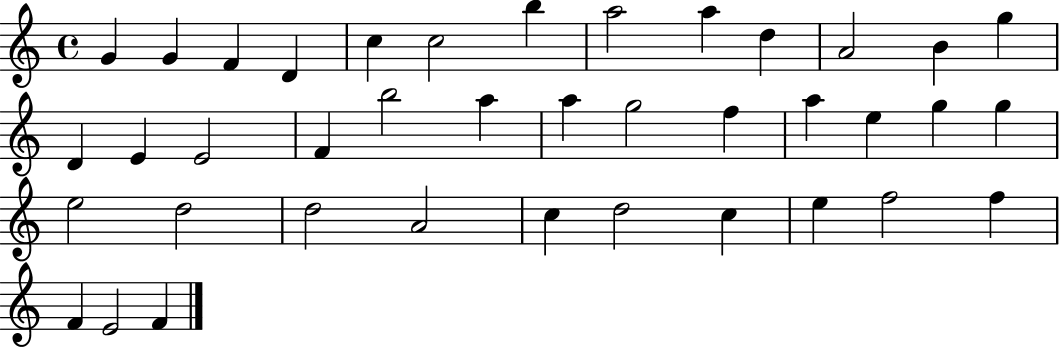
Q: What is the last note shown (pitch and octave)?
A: F4